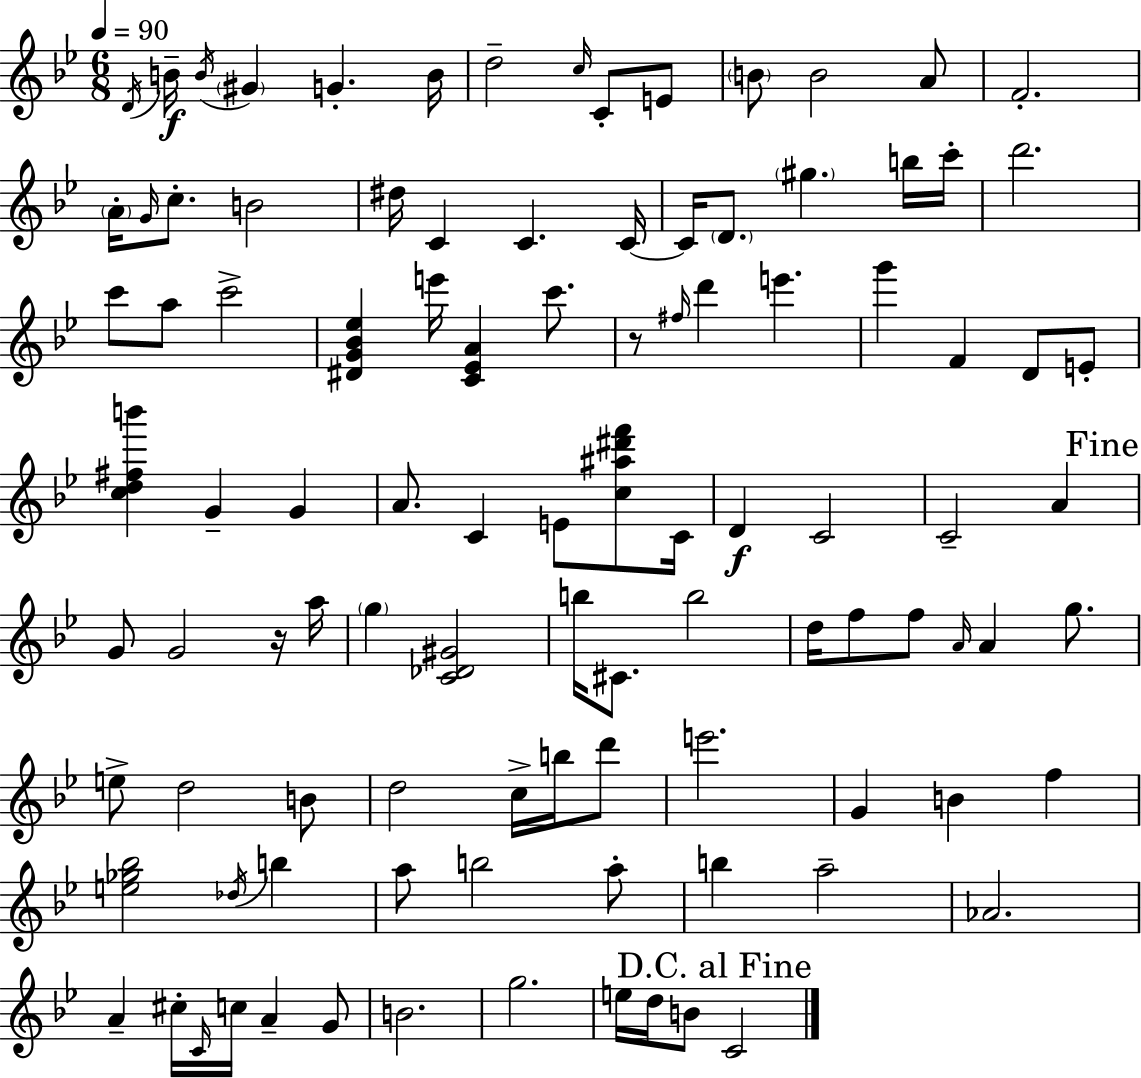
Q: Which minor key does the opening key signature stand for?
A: G minor